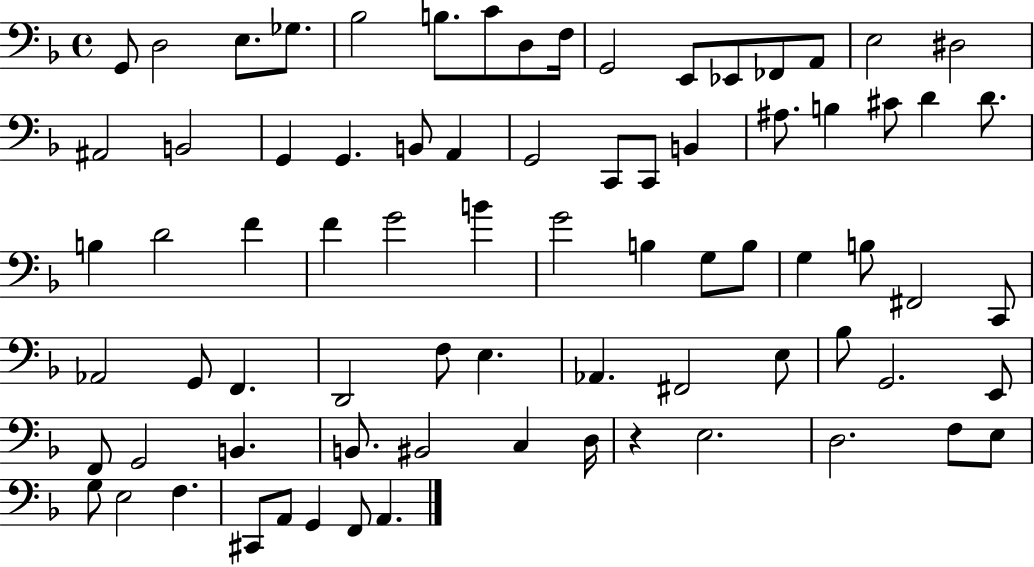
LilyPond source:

{
  \clef bass
  \time 4/4
  \defaultTimeSignature
  \key f \major
  g,8 d2 e8. ges8. | bes2 b8. c'8 d8 f16 | g,2 e,8 ees,8 fes,8 a,8 | e2 dis2 | \break ais,2 b,2 | g,4 g,4. b,8 a,4 | g,2 c,8 c,8 b,4 | ais8. b4 cis'8 d'4 d'8. | \break b4 d'2 f'4 | f'4 g'2 b'4 | g'2 b4 g8 b8 | g4 b8 fis,2 c,8 | \break aes,2 g,8 f,4. | d,2 f8 e4. | aes,4. fis,2 e8 | bes8 g,2. e,8 | \break f,8 g,2 b,4. | b,8. bis,2 c4 d16 | r4 e2. | d2. f8 e8 | \break g8 e2 f4. | cis,8 a,8 g,4 f,8 a,4. | \bar "|."
}